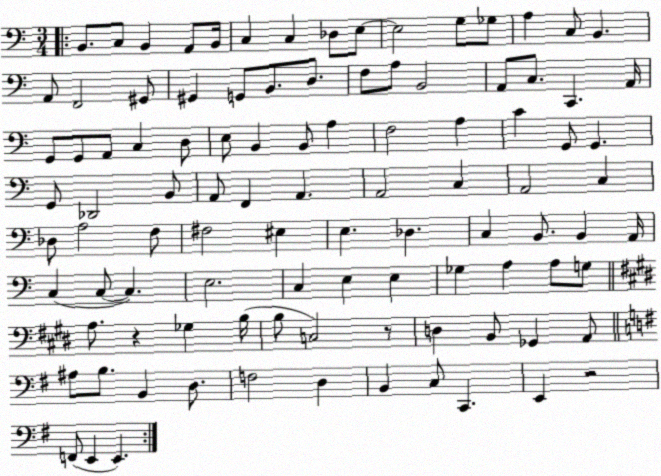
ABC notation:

X:1
T:
M:3/4
L:1/8
K:C clef=bass
|: B,,3/2 C, B,,2 A,, B,,/2 | C,2 C,2 _D, E,- | E,4 G, _G, | A,2 C, B,,3 |
A,, F,,4 ^G,, | ^G,,2 =G,, B,,3/2 D,3/2 | F, A, B,,4 | A,, C,3/2 C,,3 A,,/2 |
G,, G,, A,, C,2 D, | E, B,,2 B,, A,2 | F,4 A,2 | C2 G,, G,,3 |
G,, _D,,4 B,, | A,, F,,2 A,,3 | A,,4 C,2 | A,,4 C,2 |
_D, A,4 F, | ^F,4 ^E,2 | E,3 _D,3 | C,2 B,,3/2 B,,2 A,,/2 |
(C,2 C,- C,3) | E,6 | C,2 E,2 E,2 | _G,2 A,2 A, =G, ||
K:E clef=bass
A,3/2 z2 _G,2 (B,/2 | B, =C,4) z | =D,2 B,, _G,,2 A,, ||
K:Em clef=bass
^A, B,3/2 B,,2 D,3/2 | =F,4 D,2 | B,,2 C, C,,3 | E,,2 z4 |
(=F,, E,,2 E,,3) :|